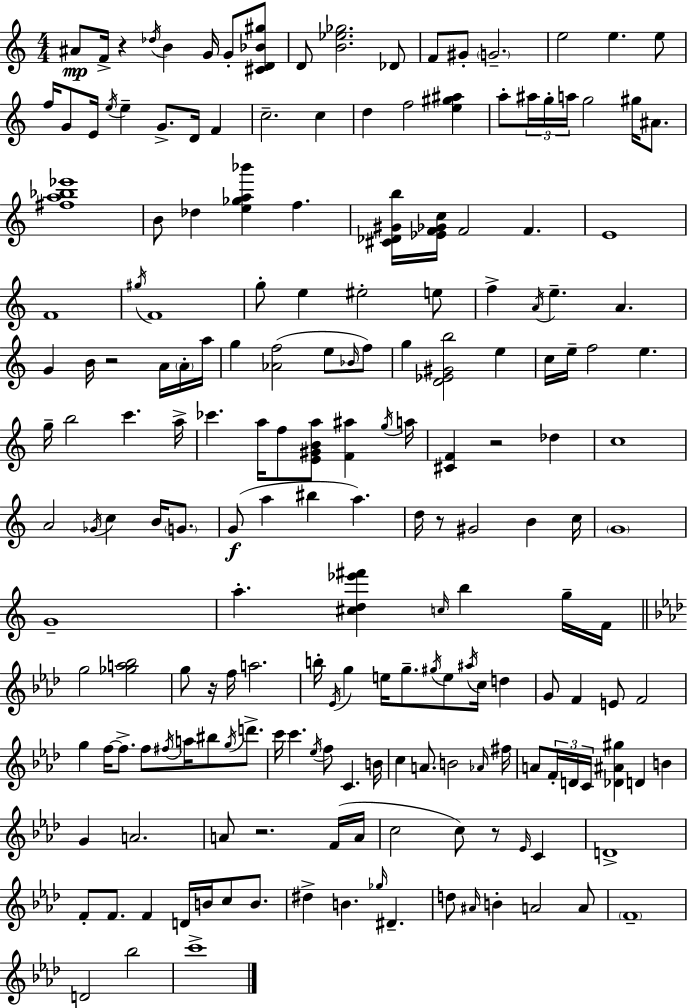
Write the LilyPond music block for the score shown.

{
  \clef treble
  \numericTimeSignature
  \time 4/4
  \key a \minor
  ais'8\mp f'16-> r4 \acciaccatura { des''16 } b'4 g'16 g'8-. <cis' d' bes' gis''>8 | d'8 <b' ees'' ges''>2. des'8 | f'8 gis'8-. \parenthesize g'2.-- | e''2 e''4. e''8 | \break f''16 g'8 e'16 \acciaccatura { e''16 } e''4-- g'8.-> d'16 f'4 | c''2.-- c''4 | d''4 f''2 <e'' gis'' ais''>4 | a''8-. \tuplet 3/2 { ais''16 g''16-. a''16 } g''2 gis''16 ais'8. | \break <fis'' a'' bes'' ees'''>1 | b'8 des''4 <e'' ges'' a'' bes'''>4 f''4. | <cis' des' gis' b''>16 <ees' f' ges' c''>16 f'2 f'4. | e'1 | \break f'1 | \acciaccatura { gis''16 } f'1 | g''8-. e''4 eis''2-. e''8 | f''4-> \acciaccatura { a'16 } e''4.-- a'4. | \break g'4 b'16 r2 a'16 \parenthesize a'16-. a''16 | g''4 <aes' f''>2( e''8 \grace { bes'16 } f''8) | g''4 <d' ees' gis' b''>2 e''4 | c''16 e''16-- f''2 e''4. | \break g''16-- b''2 c'''4. a''16-> | ces'''4. a''16 f''8 <e' gis' b' a''>8 <f' ais''>4 \acciaccatura { g''16 } a''16 | <cis' f'>4 r2 des''4 | c''1 | \break a'2 \acciaccatura { ges'16 } c''4 b'16 \parenthesize g'8. | g'8(\f a''4 bis''4 a''4.) | d''16 r8 gis'2 b'4 c''16 | \parenthesize g'1 | \break g'1-- | a''4.-. <cis'' d'' ees''' fis'''>4 \grace { c''16 } b''4 g''16-- f'16 | \bar "||" \break \key aes \major g''2 <ges'' a'' bes''>2 | g''8 r16 f''16 a''2. | b''16-. \acciaccatura { ees'16 } g''4 e''16 g''8.-- \acciaccatura { gis''16 } e''8 \acciaccatura { ais''16 } c''16 d''4 | g'8 f'4 e'8 f'2 | \break g''4 f''16~ f''8.-> f''8 \acciaccatura { fis''16 } a''16 bis''8 \acciaccatura { g''16 } d'''8.-> | c'''16 c'''4. \acciaccatura { ees''16 } f''8 c'4. b'16 | c''4 a'8. b'2 \grace { aes'16 } fis''16 | a'8 \tuplet 3/2 { f'16-. d'16 c'16 } <des' ais' gis''>4 d'4 b'4 | \break g'4 a'2. | a'8 r2. f'16( a'16 | c''2 c''8) r8 \grace { ees'16 } c'4 | d'1-> | \break f'8-. f'8. f'4 d'16 b'16 c''8 b'8. | dis''4-> b'4. \grace { ges''16 } dis'4.-- | d''8 \grace { ais'16 } b'4-. a'2 a'8 | \parenthesize f'1-- | \break d'2 bes''2 | c'''1-> | \bar "|."
}